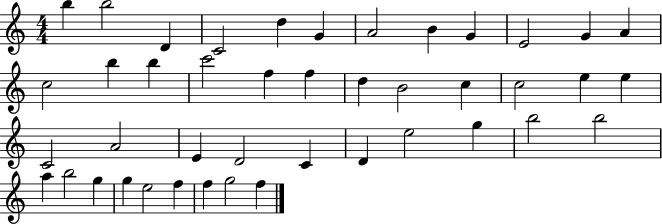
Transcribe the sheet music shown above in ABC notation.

X:1
T:
M:4/4
L:1/8
K:C
b2 b4 D2 | C4 d2 G2 | A4 B2 G2 | E4 G2 A2 |
c4 b2 b2 | c'4 f2 f2 | d2 B4 c2 | c4 e2 e2 |
C4 A4 | E2 D4 C2 | D2 e4 g2 | b4 b4 |
a2 b4 g2 | g2 e4 f2 | f2 g4 f2 |]